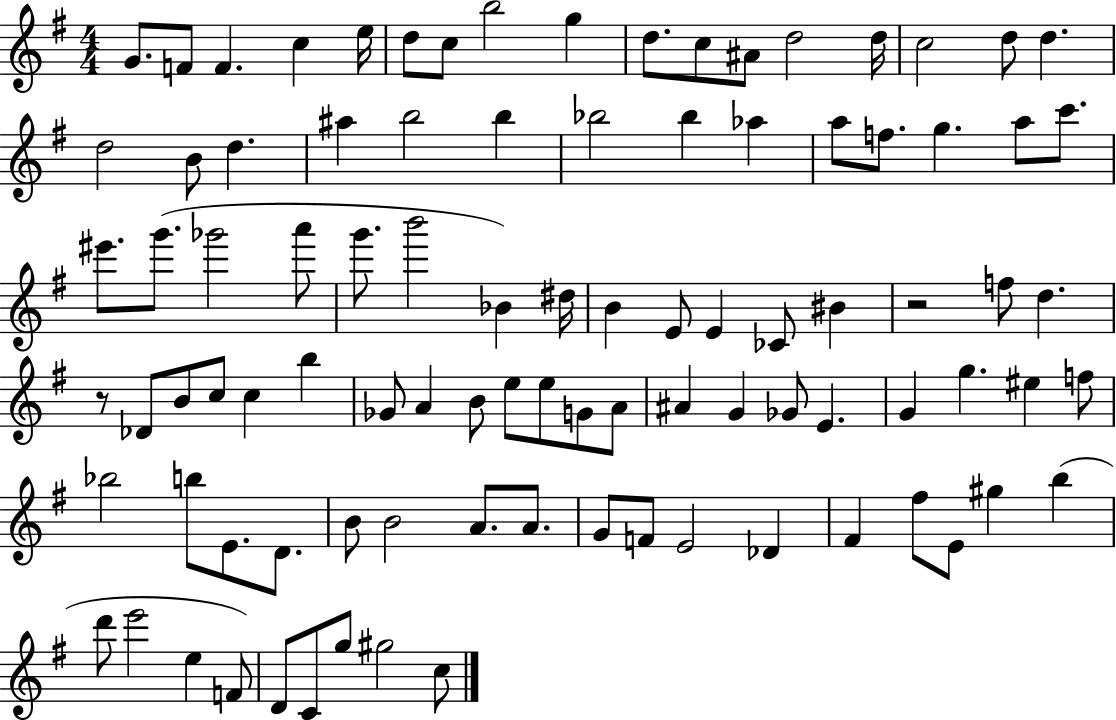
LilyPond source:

{
  \clef treble
  \numericTimeSignature
  \time 4/4
  \key g \major
  g'8. f'8 f'4. c''4 e''16 | d''8 c''8 b''2 g''4 | d''8. c''8 ais'8 d''2 d''16 | c''2 d''8 d''4. | \break d''2 b'8 d''4. | ais''4 b''2 b''4 | bes''2 bes''4 aes''4 | a''8 f''8. g''4. a''8 c'''8. | \break eis'''8. g'''8.( ges'''2 a'''8 | g'''8. b'''2 bes'4) dis''16 | b'4 e'8 e'4 ces'8 bis'4 | r2 f''8 d''4. | \break r8 des'8 b'8 c''8 c''4 b''4 | ges'8 a'4 b'8 e''8 e''8 g'8 a'8 | ais'4 g'4 ges'8 e'4. | g'4 g''4. eis''4 f''8 | \break bes''2 b''8 e'8. d'8. | b'8 b'2 a'8. a'8. | g'8 f'8 e'2 des'4 | fis'4 fis''8 e'8 gis''4 b''4( | \break d'''8 e'''2 e''4 f'8) | d'8 c'8 g''8 gis''2 c''8 | \bar "|."
}